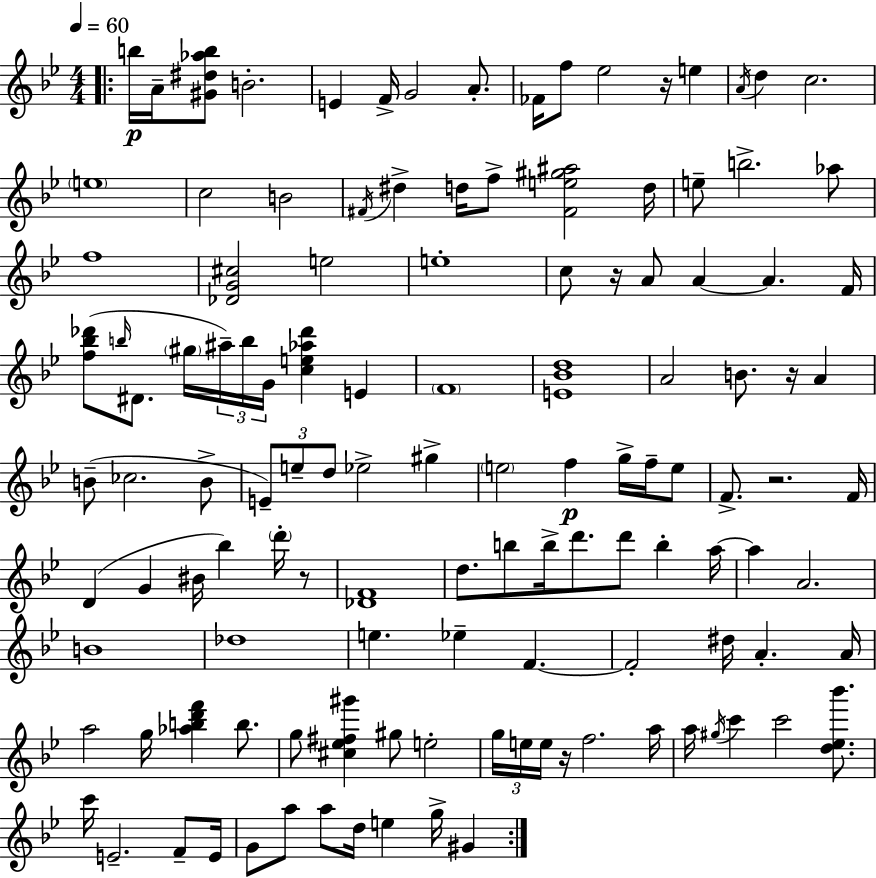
B5/s A4/s [G#4,D#5,Ab5,B5]/e B4/h. E4/q F4/s G4/h A4/e. Fb4/s F5/e Eb5/h R/s E5/q {A4/s} D5/q C5/h. E5/w C5/h B4/h {F#4/s} D#5/q D5/s F5/e [F#4,E5,G#5,A#5]/h D5/s E5/e B5/h. Ab5/e F5/w [Db4,G4,C#5]/h E5/h E5/w C5/e R/s A4/e A4/q A4/q. F4/s [F5,Bb5,Db6]/e {B5/s} D#4/e. G#5/s 3(A#5/s B5/s G4/s) [C5,E5,Ab5,Db6]/q E4/q F4/w [E4,Bb4,D5]/w A4/h B4/e. R/s A4/q B4/e Cb5/h. B4/e 3(E4/e E5/e D5/e) Eb5/h G#5/q E5/h F5/q G5/s F5/s E5/e F4/e. R/h. F4/s D4/q G4/q B#4/s Bb5/q D6/s R/e [Db4,F4]/w D5/e. B5/e B5/s D6/e. D6/e B5/q A5/s A5/q A4/h. B4/w Db5/w E5/q. Eb5/q F4/q. F4/h D#5/s A4/q. A4/s A5/h G5/s [Ab5,B5,D6,F6]/q B5/e. G5/e [C#5,Eb5,F#5,G#6]/q G#5/e E5/h 3(G5/s E5/s E5/s) R/s F5/h. A5/s A5/s {G#5/s} C6/q C6/h [D5,Eb5,Bb6]/e. C6/s E4/h. F4/e E4/s G4/e A5/e A5/e D5/s E5/q G5/s G#4/q